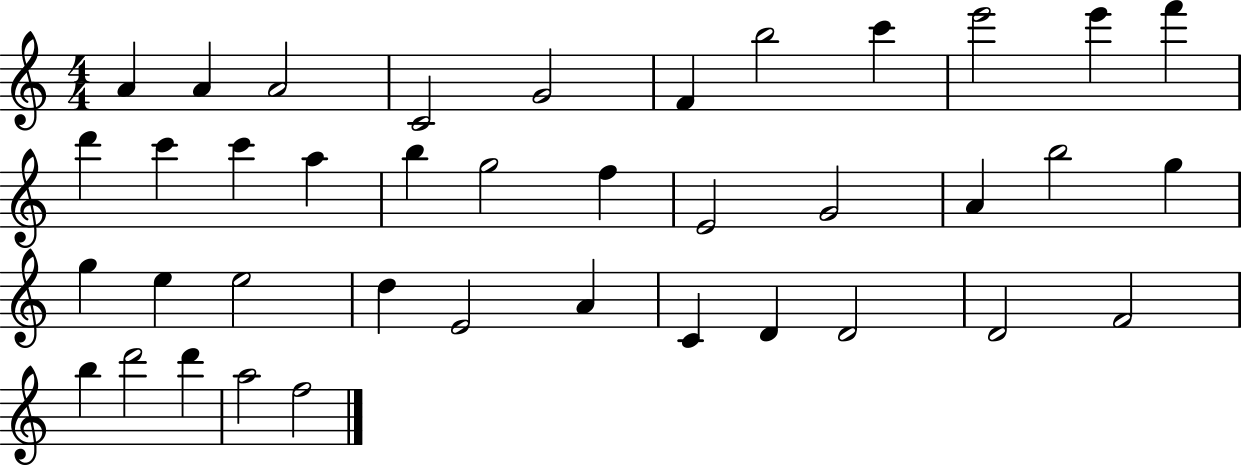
A4/q A4/q A4/h C4/h G4/h F4/q B5/h C6/q E6/h E6/q F6/q D6/q C6/q C6/q A5/q B5/q G5/h F5/q E4/h G4/h A4/q B5/h G5/q G5/q E5/q E5/h D5/q E4/h A4/q C4/q D4/q D4/h D4/h F4/h B5/q D6/h D6/q A5/h F5/h